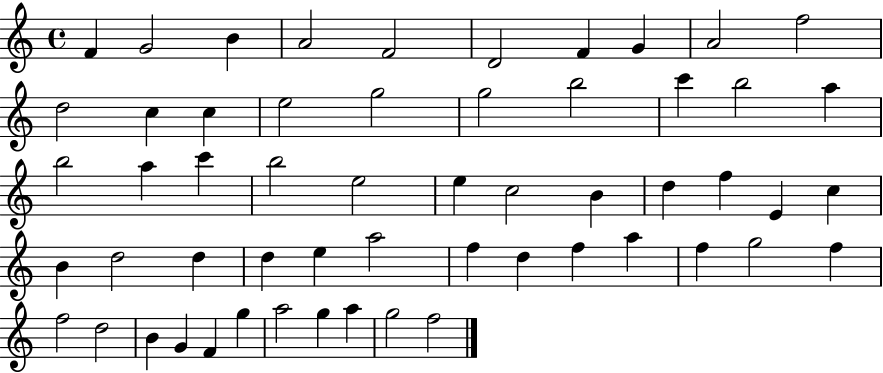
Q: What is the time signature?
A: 4/4